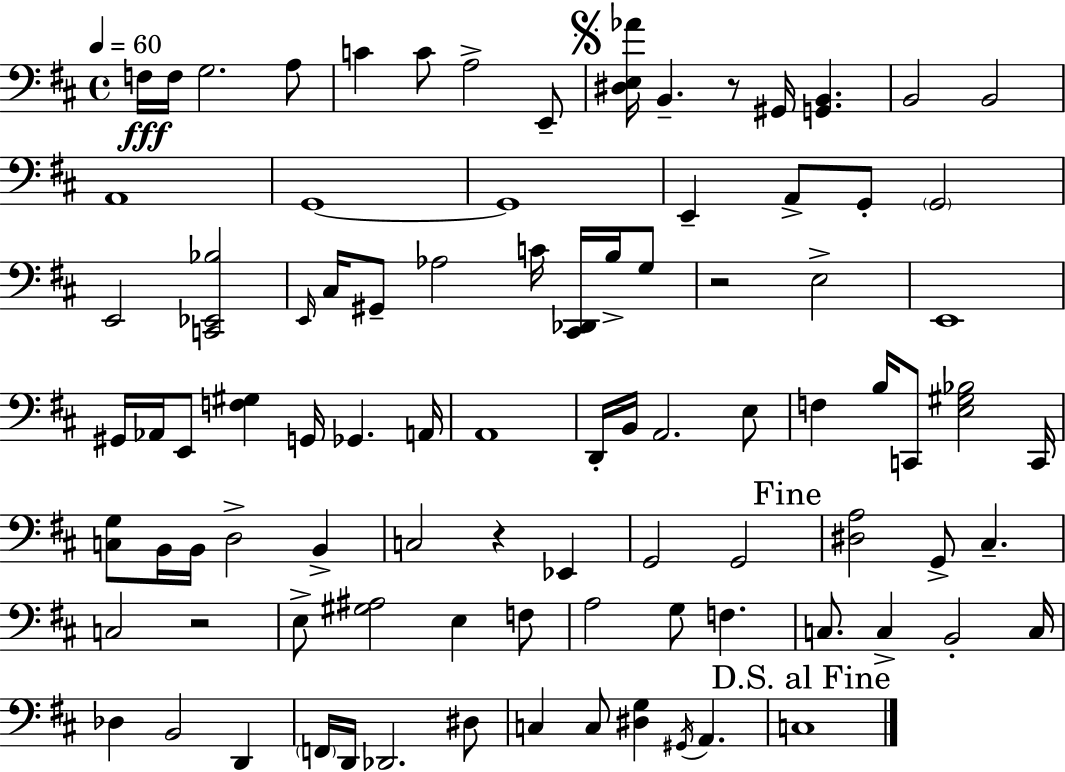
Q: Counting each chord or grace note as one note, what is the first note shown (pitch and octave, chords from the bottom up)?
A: F3